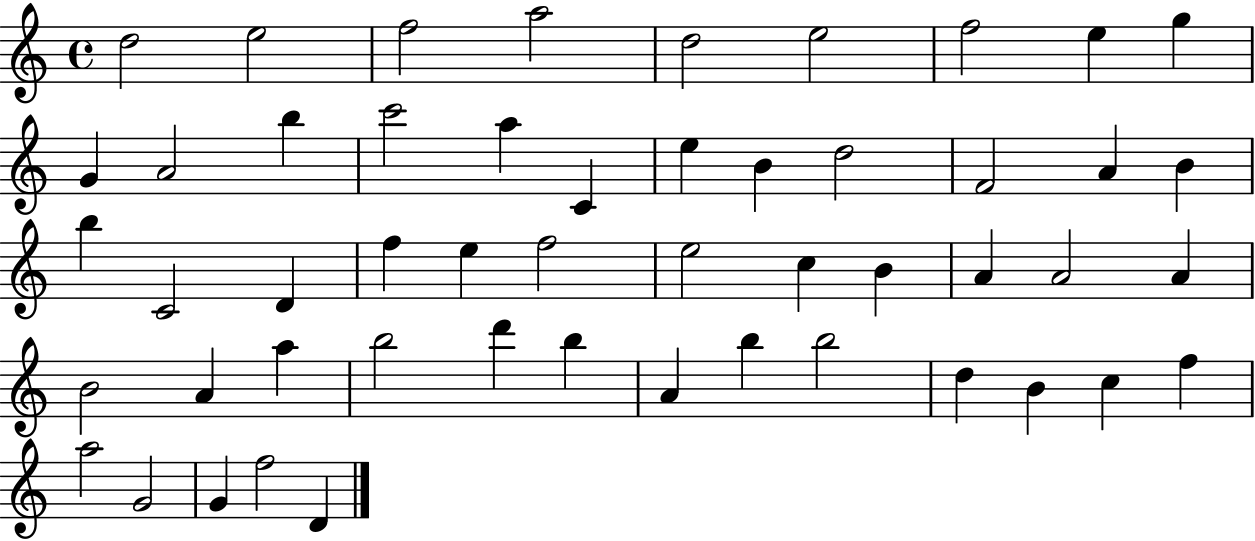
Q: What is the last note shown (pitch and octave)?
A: D4